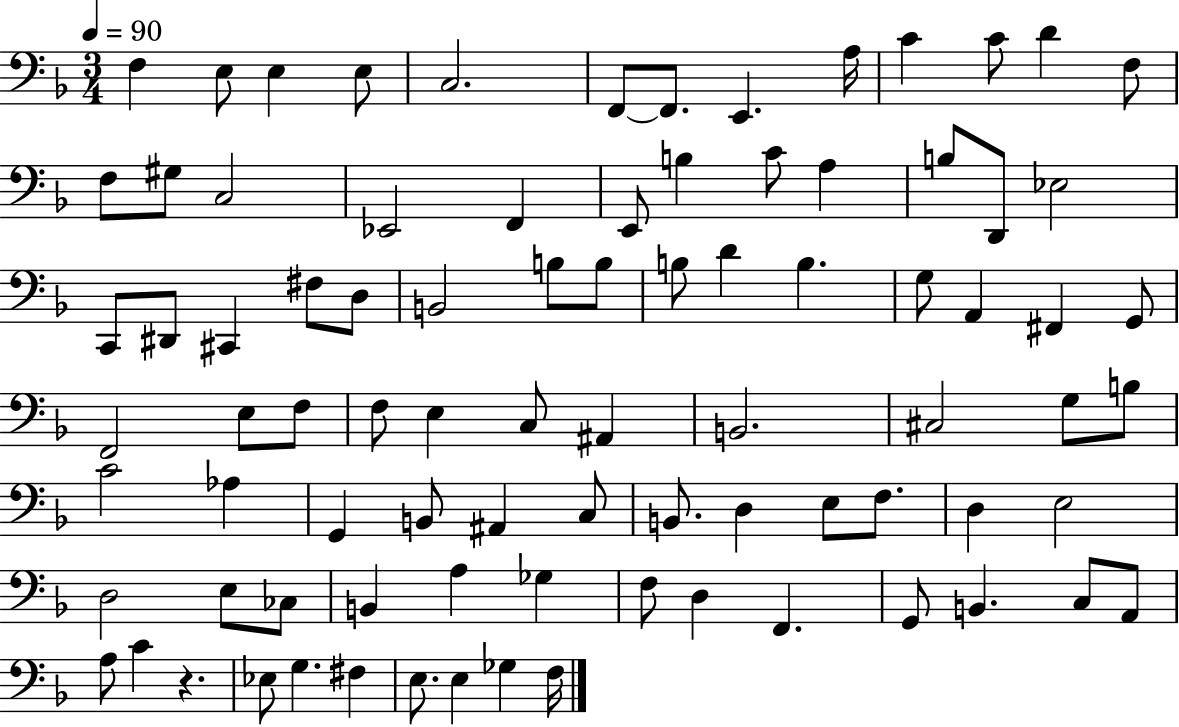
F3/q E3/e E3/q E3/e C3/h. F2/e F2/e. E2/q. A3/s C4/q C4/e D4/q F3/e F3/e G#3/e C3/h Eb2/h F2/q E2/e B3/q C4/e A3/q B3/e D2/e Eb3/h C2/e D#2/e C#2/q F#3/e D3/e B2/h B3/e B3/e B3/e D4/q B3/q. G3/e A2/q F#2/q G2/e F2/h E3/e F3/e F3/e E3/q C3/e A#2/q B2/h. C#3/h G3/e B3/e C4/h Ab3/q G2/q B2/e A#2/q C3/e B2/e. D3/q E3/e F3/e. D3/q E3/h D3/h E3/e Cb3/e B2/q A3/q Gb3/q F3/e D3/q F2/q. G2/e B2/q. C3/e A2/e A3/e C4/q R/q. Eb3/e G3/q. F#3/q E3/e. E3/q Gb3/q F3/s